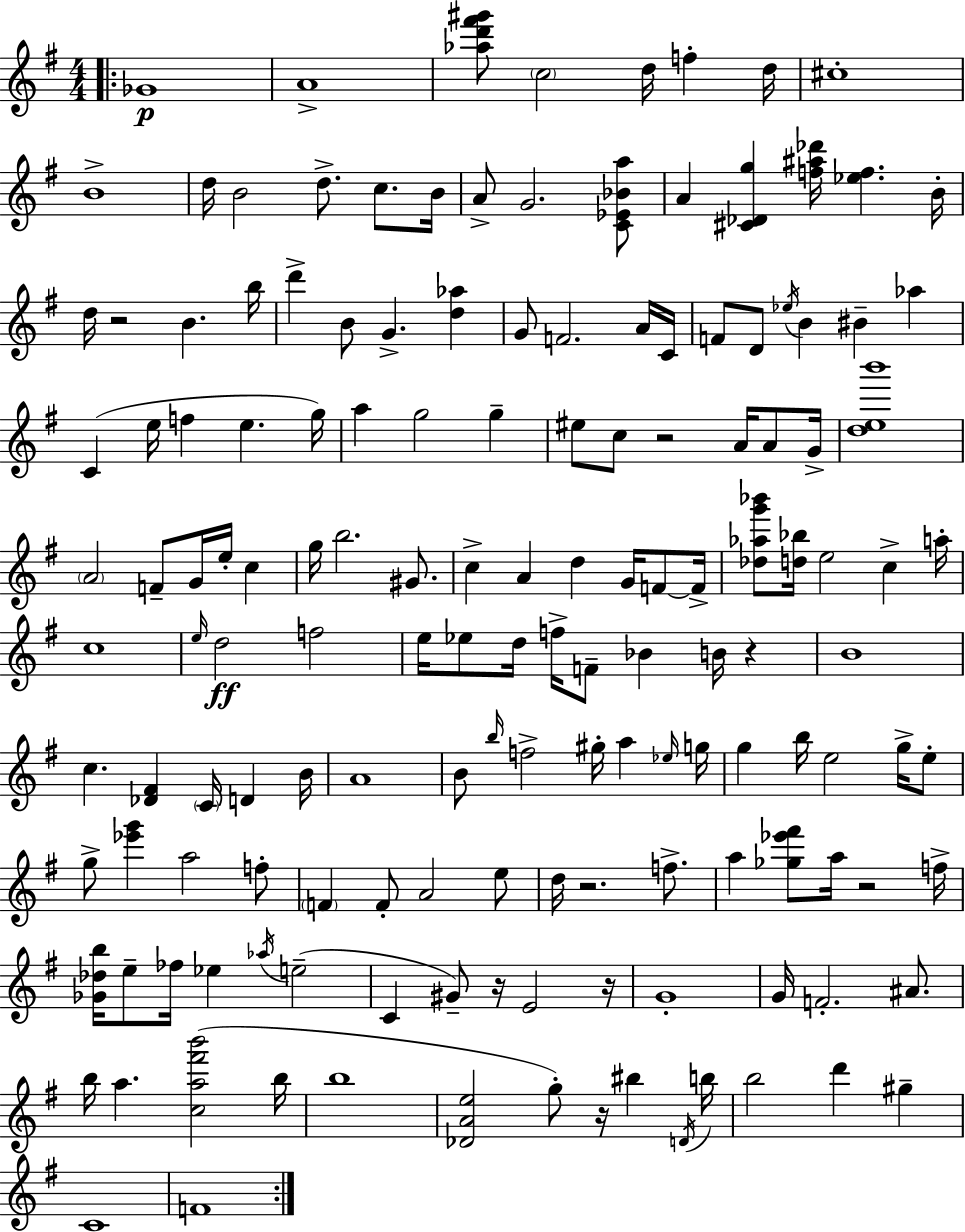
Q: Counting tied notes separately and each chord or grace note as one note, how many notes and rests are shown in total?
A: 152